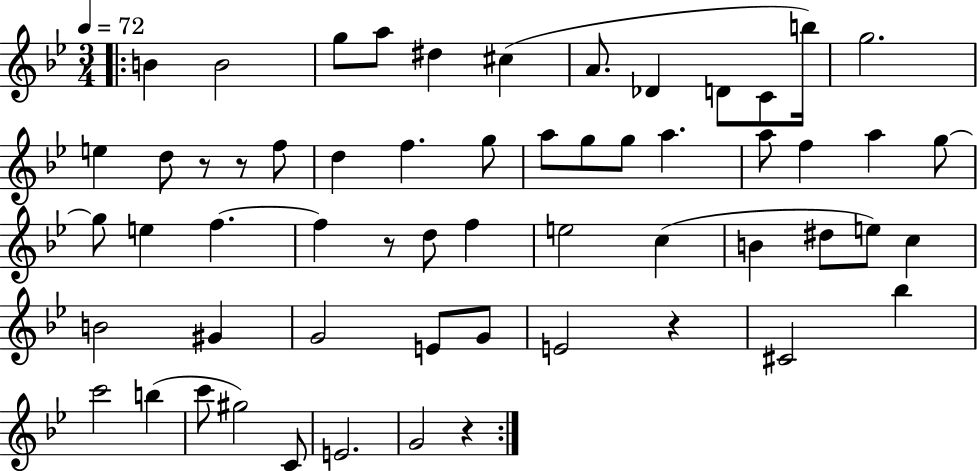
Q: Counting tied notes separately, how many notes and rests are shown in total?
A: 58